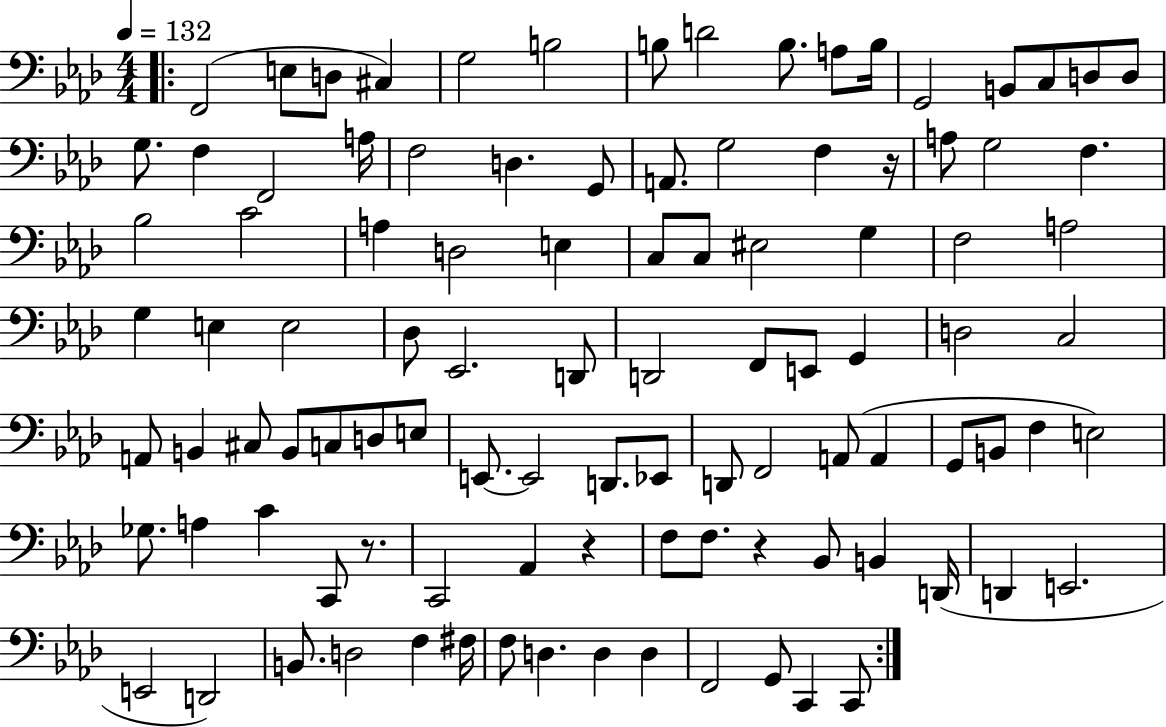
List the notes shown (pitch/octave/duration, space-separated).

F2/h E3/e D3/e C#3/q G3/h B3/h B3/e D4/h B3/e. A3/e B3/s G2/h B2/e C3/e D3/e D3/e G3/e. F3/q F2/h A3/s F3/h D3/q. G2/e A2/e. G3/h F3/q R/s A3/e G3/h F3/q. Bb3/h C4/h A3/q D3/h E3/q C3/e C3/e E#3/h G3/q F3/h A3/h G3/q E3/q E3/h Db3/e Eb2/h. D2/e D2/h F2/e E2/e G2/q D3/h C3/h A2/e B2/q C#3/e B2/e C3/e D3/e E3/e E2/e. E2/h D2/e. Eb2/e D2/e F2/h A2/e A2/q G2/e B2/e F3/q E3/h Gb3/e. A3/q C4/q C2/e R/e. C2/h Ab2/q R/q F3/e F3/e. R/q Bb2/e B2/q D2/s D2/q E2/h. E2/h D2/h B2/e. D3/h F3/q F#3/s F3/e D3/q. D3/q D3/q F2/h G2/e C2/q C2/e